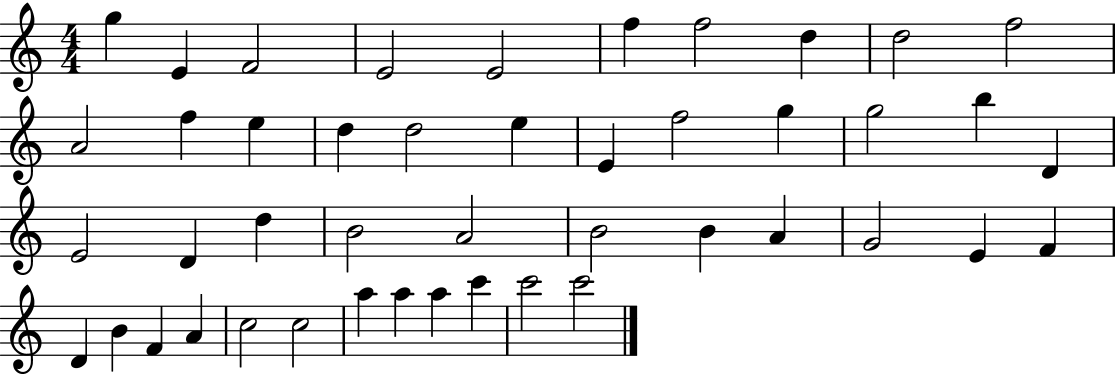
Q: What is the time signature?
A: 4/4